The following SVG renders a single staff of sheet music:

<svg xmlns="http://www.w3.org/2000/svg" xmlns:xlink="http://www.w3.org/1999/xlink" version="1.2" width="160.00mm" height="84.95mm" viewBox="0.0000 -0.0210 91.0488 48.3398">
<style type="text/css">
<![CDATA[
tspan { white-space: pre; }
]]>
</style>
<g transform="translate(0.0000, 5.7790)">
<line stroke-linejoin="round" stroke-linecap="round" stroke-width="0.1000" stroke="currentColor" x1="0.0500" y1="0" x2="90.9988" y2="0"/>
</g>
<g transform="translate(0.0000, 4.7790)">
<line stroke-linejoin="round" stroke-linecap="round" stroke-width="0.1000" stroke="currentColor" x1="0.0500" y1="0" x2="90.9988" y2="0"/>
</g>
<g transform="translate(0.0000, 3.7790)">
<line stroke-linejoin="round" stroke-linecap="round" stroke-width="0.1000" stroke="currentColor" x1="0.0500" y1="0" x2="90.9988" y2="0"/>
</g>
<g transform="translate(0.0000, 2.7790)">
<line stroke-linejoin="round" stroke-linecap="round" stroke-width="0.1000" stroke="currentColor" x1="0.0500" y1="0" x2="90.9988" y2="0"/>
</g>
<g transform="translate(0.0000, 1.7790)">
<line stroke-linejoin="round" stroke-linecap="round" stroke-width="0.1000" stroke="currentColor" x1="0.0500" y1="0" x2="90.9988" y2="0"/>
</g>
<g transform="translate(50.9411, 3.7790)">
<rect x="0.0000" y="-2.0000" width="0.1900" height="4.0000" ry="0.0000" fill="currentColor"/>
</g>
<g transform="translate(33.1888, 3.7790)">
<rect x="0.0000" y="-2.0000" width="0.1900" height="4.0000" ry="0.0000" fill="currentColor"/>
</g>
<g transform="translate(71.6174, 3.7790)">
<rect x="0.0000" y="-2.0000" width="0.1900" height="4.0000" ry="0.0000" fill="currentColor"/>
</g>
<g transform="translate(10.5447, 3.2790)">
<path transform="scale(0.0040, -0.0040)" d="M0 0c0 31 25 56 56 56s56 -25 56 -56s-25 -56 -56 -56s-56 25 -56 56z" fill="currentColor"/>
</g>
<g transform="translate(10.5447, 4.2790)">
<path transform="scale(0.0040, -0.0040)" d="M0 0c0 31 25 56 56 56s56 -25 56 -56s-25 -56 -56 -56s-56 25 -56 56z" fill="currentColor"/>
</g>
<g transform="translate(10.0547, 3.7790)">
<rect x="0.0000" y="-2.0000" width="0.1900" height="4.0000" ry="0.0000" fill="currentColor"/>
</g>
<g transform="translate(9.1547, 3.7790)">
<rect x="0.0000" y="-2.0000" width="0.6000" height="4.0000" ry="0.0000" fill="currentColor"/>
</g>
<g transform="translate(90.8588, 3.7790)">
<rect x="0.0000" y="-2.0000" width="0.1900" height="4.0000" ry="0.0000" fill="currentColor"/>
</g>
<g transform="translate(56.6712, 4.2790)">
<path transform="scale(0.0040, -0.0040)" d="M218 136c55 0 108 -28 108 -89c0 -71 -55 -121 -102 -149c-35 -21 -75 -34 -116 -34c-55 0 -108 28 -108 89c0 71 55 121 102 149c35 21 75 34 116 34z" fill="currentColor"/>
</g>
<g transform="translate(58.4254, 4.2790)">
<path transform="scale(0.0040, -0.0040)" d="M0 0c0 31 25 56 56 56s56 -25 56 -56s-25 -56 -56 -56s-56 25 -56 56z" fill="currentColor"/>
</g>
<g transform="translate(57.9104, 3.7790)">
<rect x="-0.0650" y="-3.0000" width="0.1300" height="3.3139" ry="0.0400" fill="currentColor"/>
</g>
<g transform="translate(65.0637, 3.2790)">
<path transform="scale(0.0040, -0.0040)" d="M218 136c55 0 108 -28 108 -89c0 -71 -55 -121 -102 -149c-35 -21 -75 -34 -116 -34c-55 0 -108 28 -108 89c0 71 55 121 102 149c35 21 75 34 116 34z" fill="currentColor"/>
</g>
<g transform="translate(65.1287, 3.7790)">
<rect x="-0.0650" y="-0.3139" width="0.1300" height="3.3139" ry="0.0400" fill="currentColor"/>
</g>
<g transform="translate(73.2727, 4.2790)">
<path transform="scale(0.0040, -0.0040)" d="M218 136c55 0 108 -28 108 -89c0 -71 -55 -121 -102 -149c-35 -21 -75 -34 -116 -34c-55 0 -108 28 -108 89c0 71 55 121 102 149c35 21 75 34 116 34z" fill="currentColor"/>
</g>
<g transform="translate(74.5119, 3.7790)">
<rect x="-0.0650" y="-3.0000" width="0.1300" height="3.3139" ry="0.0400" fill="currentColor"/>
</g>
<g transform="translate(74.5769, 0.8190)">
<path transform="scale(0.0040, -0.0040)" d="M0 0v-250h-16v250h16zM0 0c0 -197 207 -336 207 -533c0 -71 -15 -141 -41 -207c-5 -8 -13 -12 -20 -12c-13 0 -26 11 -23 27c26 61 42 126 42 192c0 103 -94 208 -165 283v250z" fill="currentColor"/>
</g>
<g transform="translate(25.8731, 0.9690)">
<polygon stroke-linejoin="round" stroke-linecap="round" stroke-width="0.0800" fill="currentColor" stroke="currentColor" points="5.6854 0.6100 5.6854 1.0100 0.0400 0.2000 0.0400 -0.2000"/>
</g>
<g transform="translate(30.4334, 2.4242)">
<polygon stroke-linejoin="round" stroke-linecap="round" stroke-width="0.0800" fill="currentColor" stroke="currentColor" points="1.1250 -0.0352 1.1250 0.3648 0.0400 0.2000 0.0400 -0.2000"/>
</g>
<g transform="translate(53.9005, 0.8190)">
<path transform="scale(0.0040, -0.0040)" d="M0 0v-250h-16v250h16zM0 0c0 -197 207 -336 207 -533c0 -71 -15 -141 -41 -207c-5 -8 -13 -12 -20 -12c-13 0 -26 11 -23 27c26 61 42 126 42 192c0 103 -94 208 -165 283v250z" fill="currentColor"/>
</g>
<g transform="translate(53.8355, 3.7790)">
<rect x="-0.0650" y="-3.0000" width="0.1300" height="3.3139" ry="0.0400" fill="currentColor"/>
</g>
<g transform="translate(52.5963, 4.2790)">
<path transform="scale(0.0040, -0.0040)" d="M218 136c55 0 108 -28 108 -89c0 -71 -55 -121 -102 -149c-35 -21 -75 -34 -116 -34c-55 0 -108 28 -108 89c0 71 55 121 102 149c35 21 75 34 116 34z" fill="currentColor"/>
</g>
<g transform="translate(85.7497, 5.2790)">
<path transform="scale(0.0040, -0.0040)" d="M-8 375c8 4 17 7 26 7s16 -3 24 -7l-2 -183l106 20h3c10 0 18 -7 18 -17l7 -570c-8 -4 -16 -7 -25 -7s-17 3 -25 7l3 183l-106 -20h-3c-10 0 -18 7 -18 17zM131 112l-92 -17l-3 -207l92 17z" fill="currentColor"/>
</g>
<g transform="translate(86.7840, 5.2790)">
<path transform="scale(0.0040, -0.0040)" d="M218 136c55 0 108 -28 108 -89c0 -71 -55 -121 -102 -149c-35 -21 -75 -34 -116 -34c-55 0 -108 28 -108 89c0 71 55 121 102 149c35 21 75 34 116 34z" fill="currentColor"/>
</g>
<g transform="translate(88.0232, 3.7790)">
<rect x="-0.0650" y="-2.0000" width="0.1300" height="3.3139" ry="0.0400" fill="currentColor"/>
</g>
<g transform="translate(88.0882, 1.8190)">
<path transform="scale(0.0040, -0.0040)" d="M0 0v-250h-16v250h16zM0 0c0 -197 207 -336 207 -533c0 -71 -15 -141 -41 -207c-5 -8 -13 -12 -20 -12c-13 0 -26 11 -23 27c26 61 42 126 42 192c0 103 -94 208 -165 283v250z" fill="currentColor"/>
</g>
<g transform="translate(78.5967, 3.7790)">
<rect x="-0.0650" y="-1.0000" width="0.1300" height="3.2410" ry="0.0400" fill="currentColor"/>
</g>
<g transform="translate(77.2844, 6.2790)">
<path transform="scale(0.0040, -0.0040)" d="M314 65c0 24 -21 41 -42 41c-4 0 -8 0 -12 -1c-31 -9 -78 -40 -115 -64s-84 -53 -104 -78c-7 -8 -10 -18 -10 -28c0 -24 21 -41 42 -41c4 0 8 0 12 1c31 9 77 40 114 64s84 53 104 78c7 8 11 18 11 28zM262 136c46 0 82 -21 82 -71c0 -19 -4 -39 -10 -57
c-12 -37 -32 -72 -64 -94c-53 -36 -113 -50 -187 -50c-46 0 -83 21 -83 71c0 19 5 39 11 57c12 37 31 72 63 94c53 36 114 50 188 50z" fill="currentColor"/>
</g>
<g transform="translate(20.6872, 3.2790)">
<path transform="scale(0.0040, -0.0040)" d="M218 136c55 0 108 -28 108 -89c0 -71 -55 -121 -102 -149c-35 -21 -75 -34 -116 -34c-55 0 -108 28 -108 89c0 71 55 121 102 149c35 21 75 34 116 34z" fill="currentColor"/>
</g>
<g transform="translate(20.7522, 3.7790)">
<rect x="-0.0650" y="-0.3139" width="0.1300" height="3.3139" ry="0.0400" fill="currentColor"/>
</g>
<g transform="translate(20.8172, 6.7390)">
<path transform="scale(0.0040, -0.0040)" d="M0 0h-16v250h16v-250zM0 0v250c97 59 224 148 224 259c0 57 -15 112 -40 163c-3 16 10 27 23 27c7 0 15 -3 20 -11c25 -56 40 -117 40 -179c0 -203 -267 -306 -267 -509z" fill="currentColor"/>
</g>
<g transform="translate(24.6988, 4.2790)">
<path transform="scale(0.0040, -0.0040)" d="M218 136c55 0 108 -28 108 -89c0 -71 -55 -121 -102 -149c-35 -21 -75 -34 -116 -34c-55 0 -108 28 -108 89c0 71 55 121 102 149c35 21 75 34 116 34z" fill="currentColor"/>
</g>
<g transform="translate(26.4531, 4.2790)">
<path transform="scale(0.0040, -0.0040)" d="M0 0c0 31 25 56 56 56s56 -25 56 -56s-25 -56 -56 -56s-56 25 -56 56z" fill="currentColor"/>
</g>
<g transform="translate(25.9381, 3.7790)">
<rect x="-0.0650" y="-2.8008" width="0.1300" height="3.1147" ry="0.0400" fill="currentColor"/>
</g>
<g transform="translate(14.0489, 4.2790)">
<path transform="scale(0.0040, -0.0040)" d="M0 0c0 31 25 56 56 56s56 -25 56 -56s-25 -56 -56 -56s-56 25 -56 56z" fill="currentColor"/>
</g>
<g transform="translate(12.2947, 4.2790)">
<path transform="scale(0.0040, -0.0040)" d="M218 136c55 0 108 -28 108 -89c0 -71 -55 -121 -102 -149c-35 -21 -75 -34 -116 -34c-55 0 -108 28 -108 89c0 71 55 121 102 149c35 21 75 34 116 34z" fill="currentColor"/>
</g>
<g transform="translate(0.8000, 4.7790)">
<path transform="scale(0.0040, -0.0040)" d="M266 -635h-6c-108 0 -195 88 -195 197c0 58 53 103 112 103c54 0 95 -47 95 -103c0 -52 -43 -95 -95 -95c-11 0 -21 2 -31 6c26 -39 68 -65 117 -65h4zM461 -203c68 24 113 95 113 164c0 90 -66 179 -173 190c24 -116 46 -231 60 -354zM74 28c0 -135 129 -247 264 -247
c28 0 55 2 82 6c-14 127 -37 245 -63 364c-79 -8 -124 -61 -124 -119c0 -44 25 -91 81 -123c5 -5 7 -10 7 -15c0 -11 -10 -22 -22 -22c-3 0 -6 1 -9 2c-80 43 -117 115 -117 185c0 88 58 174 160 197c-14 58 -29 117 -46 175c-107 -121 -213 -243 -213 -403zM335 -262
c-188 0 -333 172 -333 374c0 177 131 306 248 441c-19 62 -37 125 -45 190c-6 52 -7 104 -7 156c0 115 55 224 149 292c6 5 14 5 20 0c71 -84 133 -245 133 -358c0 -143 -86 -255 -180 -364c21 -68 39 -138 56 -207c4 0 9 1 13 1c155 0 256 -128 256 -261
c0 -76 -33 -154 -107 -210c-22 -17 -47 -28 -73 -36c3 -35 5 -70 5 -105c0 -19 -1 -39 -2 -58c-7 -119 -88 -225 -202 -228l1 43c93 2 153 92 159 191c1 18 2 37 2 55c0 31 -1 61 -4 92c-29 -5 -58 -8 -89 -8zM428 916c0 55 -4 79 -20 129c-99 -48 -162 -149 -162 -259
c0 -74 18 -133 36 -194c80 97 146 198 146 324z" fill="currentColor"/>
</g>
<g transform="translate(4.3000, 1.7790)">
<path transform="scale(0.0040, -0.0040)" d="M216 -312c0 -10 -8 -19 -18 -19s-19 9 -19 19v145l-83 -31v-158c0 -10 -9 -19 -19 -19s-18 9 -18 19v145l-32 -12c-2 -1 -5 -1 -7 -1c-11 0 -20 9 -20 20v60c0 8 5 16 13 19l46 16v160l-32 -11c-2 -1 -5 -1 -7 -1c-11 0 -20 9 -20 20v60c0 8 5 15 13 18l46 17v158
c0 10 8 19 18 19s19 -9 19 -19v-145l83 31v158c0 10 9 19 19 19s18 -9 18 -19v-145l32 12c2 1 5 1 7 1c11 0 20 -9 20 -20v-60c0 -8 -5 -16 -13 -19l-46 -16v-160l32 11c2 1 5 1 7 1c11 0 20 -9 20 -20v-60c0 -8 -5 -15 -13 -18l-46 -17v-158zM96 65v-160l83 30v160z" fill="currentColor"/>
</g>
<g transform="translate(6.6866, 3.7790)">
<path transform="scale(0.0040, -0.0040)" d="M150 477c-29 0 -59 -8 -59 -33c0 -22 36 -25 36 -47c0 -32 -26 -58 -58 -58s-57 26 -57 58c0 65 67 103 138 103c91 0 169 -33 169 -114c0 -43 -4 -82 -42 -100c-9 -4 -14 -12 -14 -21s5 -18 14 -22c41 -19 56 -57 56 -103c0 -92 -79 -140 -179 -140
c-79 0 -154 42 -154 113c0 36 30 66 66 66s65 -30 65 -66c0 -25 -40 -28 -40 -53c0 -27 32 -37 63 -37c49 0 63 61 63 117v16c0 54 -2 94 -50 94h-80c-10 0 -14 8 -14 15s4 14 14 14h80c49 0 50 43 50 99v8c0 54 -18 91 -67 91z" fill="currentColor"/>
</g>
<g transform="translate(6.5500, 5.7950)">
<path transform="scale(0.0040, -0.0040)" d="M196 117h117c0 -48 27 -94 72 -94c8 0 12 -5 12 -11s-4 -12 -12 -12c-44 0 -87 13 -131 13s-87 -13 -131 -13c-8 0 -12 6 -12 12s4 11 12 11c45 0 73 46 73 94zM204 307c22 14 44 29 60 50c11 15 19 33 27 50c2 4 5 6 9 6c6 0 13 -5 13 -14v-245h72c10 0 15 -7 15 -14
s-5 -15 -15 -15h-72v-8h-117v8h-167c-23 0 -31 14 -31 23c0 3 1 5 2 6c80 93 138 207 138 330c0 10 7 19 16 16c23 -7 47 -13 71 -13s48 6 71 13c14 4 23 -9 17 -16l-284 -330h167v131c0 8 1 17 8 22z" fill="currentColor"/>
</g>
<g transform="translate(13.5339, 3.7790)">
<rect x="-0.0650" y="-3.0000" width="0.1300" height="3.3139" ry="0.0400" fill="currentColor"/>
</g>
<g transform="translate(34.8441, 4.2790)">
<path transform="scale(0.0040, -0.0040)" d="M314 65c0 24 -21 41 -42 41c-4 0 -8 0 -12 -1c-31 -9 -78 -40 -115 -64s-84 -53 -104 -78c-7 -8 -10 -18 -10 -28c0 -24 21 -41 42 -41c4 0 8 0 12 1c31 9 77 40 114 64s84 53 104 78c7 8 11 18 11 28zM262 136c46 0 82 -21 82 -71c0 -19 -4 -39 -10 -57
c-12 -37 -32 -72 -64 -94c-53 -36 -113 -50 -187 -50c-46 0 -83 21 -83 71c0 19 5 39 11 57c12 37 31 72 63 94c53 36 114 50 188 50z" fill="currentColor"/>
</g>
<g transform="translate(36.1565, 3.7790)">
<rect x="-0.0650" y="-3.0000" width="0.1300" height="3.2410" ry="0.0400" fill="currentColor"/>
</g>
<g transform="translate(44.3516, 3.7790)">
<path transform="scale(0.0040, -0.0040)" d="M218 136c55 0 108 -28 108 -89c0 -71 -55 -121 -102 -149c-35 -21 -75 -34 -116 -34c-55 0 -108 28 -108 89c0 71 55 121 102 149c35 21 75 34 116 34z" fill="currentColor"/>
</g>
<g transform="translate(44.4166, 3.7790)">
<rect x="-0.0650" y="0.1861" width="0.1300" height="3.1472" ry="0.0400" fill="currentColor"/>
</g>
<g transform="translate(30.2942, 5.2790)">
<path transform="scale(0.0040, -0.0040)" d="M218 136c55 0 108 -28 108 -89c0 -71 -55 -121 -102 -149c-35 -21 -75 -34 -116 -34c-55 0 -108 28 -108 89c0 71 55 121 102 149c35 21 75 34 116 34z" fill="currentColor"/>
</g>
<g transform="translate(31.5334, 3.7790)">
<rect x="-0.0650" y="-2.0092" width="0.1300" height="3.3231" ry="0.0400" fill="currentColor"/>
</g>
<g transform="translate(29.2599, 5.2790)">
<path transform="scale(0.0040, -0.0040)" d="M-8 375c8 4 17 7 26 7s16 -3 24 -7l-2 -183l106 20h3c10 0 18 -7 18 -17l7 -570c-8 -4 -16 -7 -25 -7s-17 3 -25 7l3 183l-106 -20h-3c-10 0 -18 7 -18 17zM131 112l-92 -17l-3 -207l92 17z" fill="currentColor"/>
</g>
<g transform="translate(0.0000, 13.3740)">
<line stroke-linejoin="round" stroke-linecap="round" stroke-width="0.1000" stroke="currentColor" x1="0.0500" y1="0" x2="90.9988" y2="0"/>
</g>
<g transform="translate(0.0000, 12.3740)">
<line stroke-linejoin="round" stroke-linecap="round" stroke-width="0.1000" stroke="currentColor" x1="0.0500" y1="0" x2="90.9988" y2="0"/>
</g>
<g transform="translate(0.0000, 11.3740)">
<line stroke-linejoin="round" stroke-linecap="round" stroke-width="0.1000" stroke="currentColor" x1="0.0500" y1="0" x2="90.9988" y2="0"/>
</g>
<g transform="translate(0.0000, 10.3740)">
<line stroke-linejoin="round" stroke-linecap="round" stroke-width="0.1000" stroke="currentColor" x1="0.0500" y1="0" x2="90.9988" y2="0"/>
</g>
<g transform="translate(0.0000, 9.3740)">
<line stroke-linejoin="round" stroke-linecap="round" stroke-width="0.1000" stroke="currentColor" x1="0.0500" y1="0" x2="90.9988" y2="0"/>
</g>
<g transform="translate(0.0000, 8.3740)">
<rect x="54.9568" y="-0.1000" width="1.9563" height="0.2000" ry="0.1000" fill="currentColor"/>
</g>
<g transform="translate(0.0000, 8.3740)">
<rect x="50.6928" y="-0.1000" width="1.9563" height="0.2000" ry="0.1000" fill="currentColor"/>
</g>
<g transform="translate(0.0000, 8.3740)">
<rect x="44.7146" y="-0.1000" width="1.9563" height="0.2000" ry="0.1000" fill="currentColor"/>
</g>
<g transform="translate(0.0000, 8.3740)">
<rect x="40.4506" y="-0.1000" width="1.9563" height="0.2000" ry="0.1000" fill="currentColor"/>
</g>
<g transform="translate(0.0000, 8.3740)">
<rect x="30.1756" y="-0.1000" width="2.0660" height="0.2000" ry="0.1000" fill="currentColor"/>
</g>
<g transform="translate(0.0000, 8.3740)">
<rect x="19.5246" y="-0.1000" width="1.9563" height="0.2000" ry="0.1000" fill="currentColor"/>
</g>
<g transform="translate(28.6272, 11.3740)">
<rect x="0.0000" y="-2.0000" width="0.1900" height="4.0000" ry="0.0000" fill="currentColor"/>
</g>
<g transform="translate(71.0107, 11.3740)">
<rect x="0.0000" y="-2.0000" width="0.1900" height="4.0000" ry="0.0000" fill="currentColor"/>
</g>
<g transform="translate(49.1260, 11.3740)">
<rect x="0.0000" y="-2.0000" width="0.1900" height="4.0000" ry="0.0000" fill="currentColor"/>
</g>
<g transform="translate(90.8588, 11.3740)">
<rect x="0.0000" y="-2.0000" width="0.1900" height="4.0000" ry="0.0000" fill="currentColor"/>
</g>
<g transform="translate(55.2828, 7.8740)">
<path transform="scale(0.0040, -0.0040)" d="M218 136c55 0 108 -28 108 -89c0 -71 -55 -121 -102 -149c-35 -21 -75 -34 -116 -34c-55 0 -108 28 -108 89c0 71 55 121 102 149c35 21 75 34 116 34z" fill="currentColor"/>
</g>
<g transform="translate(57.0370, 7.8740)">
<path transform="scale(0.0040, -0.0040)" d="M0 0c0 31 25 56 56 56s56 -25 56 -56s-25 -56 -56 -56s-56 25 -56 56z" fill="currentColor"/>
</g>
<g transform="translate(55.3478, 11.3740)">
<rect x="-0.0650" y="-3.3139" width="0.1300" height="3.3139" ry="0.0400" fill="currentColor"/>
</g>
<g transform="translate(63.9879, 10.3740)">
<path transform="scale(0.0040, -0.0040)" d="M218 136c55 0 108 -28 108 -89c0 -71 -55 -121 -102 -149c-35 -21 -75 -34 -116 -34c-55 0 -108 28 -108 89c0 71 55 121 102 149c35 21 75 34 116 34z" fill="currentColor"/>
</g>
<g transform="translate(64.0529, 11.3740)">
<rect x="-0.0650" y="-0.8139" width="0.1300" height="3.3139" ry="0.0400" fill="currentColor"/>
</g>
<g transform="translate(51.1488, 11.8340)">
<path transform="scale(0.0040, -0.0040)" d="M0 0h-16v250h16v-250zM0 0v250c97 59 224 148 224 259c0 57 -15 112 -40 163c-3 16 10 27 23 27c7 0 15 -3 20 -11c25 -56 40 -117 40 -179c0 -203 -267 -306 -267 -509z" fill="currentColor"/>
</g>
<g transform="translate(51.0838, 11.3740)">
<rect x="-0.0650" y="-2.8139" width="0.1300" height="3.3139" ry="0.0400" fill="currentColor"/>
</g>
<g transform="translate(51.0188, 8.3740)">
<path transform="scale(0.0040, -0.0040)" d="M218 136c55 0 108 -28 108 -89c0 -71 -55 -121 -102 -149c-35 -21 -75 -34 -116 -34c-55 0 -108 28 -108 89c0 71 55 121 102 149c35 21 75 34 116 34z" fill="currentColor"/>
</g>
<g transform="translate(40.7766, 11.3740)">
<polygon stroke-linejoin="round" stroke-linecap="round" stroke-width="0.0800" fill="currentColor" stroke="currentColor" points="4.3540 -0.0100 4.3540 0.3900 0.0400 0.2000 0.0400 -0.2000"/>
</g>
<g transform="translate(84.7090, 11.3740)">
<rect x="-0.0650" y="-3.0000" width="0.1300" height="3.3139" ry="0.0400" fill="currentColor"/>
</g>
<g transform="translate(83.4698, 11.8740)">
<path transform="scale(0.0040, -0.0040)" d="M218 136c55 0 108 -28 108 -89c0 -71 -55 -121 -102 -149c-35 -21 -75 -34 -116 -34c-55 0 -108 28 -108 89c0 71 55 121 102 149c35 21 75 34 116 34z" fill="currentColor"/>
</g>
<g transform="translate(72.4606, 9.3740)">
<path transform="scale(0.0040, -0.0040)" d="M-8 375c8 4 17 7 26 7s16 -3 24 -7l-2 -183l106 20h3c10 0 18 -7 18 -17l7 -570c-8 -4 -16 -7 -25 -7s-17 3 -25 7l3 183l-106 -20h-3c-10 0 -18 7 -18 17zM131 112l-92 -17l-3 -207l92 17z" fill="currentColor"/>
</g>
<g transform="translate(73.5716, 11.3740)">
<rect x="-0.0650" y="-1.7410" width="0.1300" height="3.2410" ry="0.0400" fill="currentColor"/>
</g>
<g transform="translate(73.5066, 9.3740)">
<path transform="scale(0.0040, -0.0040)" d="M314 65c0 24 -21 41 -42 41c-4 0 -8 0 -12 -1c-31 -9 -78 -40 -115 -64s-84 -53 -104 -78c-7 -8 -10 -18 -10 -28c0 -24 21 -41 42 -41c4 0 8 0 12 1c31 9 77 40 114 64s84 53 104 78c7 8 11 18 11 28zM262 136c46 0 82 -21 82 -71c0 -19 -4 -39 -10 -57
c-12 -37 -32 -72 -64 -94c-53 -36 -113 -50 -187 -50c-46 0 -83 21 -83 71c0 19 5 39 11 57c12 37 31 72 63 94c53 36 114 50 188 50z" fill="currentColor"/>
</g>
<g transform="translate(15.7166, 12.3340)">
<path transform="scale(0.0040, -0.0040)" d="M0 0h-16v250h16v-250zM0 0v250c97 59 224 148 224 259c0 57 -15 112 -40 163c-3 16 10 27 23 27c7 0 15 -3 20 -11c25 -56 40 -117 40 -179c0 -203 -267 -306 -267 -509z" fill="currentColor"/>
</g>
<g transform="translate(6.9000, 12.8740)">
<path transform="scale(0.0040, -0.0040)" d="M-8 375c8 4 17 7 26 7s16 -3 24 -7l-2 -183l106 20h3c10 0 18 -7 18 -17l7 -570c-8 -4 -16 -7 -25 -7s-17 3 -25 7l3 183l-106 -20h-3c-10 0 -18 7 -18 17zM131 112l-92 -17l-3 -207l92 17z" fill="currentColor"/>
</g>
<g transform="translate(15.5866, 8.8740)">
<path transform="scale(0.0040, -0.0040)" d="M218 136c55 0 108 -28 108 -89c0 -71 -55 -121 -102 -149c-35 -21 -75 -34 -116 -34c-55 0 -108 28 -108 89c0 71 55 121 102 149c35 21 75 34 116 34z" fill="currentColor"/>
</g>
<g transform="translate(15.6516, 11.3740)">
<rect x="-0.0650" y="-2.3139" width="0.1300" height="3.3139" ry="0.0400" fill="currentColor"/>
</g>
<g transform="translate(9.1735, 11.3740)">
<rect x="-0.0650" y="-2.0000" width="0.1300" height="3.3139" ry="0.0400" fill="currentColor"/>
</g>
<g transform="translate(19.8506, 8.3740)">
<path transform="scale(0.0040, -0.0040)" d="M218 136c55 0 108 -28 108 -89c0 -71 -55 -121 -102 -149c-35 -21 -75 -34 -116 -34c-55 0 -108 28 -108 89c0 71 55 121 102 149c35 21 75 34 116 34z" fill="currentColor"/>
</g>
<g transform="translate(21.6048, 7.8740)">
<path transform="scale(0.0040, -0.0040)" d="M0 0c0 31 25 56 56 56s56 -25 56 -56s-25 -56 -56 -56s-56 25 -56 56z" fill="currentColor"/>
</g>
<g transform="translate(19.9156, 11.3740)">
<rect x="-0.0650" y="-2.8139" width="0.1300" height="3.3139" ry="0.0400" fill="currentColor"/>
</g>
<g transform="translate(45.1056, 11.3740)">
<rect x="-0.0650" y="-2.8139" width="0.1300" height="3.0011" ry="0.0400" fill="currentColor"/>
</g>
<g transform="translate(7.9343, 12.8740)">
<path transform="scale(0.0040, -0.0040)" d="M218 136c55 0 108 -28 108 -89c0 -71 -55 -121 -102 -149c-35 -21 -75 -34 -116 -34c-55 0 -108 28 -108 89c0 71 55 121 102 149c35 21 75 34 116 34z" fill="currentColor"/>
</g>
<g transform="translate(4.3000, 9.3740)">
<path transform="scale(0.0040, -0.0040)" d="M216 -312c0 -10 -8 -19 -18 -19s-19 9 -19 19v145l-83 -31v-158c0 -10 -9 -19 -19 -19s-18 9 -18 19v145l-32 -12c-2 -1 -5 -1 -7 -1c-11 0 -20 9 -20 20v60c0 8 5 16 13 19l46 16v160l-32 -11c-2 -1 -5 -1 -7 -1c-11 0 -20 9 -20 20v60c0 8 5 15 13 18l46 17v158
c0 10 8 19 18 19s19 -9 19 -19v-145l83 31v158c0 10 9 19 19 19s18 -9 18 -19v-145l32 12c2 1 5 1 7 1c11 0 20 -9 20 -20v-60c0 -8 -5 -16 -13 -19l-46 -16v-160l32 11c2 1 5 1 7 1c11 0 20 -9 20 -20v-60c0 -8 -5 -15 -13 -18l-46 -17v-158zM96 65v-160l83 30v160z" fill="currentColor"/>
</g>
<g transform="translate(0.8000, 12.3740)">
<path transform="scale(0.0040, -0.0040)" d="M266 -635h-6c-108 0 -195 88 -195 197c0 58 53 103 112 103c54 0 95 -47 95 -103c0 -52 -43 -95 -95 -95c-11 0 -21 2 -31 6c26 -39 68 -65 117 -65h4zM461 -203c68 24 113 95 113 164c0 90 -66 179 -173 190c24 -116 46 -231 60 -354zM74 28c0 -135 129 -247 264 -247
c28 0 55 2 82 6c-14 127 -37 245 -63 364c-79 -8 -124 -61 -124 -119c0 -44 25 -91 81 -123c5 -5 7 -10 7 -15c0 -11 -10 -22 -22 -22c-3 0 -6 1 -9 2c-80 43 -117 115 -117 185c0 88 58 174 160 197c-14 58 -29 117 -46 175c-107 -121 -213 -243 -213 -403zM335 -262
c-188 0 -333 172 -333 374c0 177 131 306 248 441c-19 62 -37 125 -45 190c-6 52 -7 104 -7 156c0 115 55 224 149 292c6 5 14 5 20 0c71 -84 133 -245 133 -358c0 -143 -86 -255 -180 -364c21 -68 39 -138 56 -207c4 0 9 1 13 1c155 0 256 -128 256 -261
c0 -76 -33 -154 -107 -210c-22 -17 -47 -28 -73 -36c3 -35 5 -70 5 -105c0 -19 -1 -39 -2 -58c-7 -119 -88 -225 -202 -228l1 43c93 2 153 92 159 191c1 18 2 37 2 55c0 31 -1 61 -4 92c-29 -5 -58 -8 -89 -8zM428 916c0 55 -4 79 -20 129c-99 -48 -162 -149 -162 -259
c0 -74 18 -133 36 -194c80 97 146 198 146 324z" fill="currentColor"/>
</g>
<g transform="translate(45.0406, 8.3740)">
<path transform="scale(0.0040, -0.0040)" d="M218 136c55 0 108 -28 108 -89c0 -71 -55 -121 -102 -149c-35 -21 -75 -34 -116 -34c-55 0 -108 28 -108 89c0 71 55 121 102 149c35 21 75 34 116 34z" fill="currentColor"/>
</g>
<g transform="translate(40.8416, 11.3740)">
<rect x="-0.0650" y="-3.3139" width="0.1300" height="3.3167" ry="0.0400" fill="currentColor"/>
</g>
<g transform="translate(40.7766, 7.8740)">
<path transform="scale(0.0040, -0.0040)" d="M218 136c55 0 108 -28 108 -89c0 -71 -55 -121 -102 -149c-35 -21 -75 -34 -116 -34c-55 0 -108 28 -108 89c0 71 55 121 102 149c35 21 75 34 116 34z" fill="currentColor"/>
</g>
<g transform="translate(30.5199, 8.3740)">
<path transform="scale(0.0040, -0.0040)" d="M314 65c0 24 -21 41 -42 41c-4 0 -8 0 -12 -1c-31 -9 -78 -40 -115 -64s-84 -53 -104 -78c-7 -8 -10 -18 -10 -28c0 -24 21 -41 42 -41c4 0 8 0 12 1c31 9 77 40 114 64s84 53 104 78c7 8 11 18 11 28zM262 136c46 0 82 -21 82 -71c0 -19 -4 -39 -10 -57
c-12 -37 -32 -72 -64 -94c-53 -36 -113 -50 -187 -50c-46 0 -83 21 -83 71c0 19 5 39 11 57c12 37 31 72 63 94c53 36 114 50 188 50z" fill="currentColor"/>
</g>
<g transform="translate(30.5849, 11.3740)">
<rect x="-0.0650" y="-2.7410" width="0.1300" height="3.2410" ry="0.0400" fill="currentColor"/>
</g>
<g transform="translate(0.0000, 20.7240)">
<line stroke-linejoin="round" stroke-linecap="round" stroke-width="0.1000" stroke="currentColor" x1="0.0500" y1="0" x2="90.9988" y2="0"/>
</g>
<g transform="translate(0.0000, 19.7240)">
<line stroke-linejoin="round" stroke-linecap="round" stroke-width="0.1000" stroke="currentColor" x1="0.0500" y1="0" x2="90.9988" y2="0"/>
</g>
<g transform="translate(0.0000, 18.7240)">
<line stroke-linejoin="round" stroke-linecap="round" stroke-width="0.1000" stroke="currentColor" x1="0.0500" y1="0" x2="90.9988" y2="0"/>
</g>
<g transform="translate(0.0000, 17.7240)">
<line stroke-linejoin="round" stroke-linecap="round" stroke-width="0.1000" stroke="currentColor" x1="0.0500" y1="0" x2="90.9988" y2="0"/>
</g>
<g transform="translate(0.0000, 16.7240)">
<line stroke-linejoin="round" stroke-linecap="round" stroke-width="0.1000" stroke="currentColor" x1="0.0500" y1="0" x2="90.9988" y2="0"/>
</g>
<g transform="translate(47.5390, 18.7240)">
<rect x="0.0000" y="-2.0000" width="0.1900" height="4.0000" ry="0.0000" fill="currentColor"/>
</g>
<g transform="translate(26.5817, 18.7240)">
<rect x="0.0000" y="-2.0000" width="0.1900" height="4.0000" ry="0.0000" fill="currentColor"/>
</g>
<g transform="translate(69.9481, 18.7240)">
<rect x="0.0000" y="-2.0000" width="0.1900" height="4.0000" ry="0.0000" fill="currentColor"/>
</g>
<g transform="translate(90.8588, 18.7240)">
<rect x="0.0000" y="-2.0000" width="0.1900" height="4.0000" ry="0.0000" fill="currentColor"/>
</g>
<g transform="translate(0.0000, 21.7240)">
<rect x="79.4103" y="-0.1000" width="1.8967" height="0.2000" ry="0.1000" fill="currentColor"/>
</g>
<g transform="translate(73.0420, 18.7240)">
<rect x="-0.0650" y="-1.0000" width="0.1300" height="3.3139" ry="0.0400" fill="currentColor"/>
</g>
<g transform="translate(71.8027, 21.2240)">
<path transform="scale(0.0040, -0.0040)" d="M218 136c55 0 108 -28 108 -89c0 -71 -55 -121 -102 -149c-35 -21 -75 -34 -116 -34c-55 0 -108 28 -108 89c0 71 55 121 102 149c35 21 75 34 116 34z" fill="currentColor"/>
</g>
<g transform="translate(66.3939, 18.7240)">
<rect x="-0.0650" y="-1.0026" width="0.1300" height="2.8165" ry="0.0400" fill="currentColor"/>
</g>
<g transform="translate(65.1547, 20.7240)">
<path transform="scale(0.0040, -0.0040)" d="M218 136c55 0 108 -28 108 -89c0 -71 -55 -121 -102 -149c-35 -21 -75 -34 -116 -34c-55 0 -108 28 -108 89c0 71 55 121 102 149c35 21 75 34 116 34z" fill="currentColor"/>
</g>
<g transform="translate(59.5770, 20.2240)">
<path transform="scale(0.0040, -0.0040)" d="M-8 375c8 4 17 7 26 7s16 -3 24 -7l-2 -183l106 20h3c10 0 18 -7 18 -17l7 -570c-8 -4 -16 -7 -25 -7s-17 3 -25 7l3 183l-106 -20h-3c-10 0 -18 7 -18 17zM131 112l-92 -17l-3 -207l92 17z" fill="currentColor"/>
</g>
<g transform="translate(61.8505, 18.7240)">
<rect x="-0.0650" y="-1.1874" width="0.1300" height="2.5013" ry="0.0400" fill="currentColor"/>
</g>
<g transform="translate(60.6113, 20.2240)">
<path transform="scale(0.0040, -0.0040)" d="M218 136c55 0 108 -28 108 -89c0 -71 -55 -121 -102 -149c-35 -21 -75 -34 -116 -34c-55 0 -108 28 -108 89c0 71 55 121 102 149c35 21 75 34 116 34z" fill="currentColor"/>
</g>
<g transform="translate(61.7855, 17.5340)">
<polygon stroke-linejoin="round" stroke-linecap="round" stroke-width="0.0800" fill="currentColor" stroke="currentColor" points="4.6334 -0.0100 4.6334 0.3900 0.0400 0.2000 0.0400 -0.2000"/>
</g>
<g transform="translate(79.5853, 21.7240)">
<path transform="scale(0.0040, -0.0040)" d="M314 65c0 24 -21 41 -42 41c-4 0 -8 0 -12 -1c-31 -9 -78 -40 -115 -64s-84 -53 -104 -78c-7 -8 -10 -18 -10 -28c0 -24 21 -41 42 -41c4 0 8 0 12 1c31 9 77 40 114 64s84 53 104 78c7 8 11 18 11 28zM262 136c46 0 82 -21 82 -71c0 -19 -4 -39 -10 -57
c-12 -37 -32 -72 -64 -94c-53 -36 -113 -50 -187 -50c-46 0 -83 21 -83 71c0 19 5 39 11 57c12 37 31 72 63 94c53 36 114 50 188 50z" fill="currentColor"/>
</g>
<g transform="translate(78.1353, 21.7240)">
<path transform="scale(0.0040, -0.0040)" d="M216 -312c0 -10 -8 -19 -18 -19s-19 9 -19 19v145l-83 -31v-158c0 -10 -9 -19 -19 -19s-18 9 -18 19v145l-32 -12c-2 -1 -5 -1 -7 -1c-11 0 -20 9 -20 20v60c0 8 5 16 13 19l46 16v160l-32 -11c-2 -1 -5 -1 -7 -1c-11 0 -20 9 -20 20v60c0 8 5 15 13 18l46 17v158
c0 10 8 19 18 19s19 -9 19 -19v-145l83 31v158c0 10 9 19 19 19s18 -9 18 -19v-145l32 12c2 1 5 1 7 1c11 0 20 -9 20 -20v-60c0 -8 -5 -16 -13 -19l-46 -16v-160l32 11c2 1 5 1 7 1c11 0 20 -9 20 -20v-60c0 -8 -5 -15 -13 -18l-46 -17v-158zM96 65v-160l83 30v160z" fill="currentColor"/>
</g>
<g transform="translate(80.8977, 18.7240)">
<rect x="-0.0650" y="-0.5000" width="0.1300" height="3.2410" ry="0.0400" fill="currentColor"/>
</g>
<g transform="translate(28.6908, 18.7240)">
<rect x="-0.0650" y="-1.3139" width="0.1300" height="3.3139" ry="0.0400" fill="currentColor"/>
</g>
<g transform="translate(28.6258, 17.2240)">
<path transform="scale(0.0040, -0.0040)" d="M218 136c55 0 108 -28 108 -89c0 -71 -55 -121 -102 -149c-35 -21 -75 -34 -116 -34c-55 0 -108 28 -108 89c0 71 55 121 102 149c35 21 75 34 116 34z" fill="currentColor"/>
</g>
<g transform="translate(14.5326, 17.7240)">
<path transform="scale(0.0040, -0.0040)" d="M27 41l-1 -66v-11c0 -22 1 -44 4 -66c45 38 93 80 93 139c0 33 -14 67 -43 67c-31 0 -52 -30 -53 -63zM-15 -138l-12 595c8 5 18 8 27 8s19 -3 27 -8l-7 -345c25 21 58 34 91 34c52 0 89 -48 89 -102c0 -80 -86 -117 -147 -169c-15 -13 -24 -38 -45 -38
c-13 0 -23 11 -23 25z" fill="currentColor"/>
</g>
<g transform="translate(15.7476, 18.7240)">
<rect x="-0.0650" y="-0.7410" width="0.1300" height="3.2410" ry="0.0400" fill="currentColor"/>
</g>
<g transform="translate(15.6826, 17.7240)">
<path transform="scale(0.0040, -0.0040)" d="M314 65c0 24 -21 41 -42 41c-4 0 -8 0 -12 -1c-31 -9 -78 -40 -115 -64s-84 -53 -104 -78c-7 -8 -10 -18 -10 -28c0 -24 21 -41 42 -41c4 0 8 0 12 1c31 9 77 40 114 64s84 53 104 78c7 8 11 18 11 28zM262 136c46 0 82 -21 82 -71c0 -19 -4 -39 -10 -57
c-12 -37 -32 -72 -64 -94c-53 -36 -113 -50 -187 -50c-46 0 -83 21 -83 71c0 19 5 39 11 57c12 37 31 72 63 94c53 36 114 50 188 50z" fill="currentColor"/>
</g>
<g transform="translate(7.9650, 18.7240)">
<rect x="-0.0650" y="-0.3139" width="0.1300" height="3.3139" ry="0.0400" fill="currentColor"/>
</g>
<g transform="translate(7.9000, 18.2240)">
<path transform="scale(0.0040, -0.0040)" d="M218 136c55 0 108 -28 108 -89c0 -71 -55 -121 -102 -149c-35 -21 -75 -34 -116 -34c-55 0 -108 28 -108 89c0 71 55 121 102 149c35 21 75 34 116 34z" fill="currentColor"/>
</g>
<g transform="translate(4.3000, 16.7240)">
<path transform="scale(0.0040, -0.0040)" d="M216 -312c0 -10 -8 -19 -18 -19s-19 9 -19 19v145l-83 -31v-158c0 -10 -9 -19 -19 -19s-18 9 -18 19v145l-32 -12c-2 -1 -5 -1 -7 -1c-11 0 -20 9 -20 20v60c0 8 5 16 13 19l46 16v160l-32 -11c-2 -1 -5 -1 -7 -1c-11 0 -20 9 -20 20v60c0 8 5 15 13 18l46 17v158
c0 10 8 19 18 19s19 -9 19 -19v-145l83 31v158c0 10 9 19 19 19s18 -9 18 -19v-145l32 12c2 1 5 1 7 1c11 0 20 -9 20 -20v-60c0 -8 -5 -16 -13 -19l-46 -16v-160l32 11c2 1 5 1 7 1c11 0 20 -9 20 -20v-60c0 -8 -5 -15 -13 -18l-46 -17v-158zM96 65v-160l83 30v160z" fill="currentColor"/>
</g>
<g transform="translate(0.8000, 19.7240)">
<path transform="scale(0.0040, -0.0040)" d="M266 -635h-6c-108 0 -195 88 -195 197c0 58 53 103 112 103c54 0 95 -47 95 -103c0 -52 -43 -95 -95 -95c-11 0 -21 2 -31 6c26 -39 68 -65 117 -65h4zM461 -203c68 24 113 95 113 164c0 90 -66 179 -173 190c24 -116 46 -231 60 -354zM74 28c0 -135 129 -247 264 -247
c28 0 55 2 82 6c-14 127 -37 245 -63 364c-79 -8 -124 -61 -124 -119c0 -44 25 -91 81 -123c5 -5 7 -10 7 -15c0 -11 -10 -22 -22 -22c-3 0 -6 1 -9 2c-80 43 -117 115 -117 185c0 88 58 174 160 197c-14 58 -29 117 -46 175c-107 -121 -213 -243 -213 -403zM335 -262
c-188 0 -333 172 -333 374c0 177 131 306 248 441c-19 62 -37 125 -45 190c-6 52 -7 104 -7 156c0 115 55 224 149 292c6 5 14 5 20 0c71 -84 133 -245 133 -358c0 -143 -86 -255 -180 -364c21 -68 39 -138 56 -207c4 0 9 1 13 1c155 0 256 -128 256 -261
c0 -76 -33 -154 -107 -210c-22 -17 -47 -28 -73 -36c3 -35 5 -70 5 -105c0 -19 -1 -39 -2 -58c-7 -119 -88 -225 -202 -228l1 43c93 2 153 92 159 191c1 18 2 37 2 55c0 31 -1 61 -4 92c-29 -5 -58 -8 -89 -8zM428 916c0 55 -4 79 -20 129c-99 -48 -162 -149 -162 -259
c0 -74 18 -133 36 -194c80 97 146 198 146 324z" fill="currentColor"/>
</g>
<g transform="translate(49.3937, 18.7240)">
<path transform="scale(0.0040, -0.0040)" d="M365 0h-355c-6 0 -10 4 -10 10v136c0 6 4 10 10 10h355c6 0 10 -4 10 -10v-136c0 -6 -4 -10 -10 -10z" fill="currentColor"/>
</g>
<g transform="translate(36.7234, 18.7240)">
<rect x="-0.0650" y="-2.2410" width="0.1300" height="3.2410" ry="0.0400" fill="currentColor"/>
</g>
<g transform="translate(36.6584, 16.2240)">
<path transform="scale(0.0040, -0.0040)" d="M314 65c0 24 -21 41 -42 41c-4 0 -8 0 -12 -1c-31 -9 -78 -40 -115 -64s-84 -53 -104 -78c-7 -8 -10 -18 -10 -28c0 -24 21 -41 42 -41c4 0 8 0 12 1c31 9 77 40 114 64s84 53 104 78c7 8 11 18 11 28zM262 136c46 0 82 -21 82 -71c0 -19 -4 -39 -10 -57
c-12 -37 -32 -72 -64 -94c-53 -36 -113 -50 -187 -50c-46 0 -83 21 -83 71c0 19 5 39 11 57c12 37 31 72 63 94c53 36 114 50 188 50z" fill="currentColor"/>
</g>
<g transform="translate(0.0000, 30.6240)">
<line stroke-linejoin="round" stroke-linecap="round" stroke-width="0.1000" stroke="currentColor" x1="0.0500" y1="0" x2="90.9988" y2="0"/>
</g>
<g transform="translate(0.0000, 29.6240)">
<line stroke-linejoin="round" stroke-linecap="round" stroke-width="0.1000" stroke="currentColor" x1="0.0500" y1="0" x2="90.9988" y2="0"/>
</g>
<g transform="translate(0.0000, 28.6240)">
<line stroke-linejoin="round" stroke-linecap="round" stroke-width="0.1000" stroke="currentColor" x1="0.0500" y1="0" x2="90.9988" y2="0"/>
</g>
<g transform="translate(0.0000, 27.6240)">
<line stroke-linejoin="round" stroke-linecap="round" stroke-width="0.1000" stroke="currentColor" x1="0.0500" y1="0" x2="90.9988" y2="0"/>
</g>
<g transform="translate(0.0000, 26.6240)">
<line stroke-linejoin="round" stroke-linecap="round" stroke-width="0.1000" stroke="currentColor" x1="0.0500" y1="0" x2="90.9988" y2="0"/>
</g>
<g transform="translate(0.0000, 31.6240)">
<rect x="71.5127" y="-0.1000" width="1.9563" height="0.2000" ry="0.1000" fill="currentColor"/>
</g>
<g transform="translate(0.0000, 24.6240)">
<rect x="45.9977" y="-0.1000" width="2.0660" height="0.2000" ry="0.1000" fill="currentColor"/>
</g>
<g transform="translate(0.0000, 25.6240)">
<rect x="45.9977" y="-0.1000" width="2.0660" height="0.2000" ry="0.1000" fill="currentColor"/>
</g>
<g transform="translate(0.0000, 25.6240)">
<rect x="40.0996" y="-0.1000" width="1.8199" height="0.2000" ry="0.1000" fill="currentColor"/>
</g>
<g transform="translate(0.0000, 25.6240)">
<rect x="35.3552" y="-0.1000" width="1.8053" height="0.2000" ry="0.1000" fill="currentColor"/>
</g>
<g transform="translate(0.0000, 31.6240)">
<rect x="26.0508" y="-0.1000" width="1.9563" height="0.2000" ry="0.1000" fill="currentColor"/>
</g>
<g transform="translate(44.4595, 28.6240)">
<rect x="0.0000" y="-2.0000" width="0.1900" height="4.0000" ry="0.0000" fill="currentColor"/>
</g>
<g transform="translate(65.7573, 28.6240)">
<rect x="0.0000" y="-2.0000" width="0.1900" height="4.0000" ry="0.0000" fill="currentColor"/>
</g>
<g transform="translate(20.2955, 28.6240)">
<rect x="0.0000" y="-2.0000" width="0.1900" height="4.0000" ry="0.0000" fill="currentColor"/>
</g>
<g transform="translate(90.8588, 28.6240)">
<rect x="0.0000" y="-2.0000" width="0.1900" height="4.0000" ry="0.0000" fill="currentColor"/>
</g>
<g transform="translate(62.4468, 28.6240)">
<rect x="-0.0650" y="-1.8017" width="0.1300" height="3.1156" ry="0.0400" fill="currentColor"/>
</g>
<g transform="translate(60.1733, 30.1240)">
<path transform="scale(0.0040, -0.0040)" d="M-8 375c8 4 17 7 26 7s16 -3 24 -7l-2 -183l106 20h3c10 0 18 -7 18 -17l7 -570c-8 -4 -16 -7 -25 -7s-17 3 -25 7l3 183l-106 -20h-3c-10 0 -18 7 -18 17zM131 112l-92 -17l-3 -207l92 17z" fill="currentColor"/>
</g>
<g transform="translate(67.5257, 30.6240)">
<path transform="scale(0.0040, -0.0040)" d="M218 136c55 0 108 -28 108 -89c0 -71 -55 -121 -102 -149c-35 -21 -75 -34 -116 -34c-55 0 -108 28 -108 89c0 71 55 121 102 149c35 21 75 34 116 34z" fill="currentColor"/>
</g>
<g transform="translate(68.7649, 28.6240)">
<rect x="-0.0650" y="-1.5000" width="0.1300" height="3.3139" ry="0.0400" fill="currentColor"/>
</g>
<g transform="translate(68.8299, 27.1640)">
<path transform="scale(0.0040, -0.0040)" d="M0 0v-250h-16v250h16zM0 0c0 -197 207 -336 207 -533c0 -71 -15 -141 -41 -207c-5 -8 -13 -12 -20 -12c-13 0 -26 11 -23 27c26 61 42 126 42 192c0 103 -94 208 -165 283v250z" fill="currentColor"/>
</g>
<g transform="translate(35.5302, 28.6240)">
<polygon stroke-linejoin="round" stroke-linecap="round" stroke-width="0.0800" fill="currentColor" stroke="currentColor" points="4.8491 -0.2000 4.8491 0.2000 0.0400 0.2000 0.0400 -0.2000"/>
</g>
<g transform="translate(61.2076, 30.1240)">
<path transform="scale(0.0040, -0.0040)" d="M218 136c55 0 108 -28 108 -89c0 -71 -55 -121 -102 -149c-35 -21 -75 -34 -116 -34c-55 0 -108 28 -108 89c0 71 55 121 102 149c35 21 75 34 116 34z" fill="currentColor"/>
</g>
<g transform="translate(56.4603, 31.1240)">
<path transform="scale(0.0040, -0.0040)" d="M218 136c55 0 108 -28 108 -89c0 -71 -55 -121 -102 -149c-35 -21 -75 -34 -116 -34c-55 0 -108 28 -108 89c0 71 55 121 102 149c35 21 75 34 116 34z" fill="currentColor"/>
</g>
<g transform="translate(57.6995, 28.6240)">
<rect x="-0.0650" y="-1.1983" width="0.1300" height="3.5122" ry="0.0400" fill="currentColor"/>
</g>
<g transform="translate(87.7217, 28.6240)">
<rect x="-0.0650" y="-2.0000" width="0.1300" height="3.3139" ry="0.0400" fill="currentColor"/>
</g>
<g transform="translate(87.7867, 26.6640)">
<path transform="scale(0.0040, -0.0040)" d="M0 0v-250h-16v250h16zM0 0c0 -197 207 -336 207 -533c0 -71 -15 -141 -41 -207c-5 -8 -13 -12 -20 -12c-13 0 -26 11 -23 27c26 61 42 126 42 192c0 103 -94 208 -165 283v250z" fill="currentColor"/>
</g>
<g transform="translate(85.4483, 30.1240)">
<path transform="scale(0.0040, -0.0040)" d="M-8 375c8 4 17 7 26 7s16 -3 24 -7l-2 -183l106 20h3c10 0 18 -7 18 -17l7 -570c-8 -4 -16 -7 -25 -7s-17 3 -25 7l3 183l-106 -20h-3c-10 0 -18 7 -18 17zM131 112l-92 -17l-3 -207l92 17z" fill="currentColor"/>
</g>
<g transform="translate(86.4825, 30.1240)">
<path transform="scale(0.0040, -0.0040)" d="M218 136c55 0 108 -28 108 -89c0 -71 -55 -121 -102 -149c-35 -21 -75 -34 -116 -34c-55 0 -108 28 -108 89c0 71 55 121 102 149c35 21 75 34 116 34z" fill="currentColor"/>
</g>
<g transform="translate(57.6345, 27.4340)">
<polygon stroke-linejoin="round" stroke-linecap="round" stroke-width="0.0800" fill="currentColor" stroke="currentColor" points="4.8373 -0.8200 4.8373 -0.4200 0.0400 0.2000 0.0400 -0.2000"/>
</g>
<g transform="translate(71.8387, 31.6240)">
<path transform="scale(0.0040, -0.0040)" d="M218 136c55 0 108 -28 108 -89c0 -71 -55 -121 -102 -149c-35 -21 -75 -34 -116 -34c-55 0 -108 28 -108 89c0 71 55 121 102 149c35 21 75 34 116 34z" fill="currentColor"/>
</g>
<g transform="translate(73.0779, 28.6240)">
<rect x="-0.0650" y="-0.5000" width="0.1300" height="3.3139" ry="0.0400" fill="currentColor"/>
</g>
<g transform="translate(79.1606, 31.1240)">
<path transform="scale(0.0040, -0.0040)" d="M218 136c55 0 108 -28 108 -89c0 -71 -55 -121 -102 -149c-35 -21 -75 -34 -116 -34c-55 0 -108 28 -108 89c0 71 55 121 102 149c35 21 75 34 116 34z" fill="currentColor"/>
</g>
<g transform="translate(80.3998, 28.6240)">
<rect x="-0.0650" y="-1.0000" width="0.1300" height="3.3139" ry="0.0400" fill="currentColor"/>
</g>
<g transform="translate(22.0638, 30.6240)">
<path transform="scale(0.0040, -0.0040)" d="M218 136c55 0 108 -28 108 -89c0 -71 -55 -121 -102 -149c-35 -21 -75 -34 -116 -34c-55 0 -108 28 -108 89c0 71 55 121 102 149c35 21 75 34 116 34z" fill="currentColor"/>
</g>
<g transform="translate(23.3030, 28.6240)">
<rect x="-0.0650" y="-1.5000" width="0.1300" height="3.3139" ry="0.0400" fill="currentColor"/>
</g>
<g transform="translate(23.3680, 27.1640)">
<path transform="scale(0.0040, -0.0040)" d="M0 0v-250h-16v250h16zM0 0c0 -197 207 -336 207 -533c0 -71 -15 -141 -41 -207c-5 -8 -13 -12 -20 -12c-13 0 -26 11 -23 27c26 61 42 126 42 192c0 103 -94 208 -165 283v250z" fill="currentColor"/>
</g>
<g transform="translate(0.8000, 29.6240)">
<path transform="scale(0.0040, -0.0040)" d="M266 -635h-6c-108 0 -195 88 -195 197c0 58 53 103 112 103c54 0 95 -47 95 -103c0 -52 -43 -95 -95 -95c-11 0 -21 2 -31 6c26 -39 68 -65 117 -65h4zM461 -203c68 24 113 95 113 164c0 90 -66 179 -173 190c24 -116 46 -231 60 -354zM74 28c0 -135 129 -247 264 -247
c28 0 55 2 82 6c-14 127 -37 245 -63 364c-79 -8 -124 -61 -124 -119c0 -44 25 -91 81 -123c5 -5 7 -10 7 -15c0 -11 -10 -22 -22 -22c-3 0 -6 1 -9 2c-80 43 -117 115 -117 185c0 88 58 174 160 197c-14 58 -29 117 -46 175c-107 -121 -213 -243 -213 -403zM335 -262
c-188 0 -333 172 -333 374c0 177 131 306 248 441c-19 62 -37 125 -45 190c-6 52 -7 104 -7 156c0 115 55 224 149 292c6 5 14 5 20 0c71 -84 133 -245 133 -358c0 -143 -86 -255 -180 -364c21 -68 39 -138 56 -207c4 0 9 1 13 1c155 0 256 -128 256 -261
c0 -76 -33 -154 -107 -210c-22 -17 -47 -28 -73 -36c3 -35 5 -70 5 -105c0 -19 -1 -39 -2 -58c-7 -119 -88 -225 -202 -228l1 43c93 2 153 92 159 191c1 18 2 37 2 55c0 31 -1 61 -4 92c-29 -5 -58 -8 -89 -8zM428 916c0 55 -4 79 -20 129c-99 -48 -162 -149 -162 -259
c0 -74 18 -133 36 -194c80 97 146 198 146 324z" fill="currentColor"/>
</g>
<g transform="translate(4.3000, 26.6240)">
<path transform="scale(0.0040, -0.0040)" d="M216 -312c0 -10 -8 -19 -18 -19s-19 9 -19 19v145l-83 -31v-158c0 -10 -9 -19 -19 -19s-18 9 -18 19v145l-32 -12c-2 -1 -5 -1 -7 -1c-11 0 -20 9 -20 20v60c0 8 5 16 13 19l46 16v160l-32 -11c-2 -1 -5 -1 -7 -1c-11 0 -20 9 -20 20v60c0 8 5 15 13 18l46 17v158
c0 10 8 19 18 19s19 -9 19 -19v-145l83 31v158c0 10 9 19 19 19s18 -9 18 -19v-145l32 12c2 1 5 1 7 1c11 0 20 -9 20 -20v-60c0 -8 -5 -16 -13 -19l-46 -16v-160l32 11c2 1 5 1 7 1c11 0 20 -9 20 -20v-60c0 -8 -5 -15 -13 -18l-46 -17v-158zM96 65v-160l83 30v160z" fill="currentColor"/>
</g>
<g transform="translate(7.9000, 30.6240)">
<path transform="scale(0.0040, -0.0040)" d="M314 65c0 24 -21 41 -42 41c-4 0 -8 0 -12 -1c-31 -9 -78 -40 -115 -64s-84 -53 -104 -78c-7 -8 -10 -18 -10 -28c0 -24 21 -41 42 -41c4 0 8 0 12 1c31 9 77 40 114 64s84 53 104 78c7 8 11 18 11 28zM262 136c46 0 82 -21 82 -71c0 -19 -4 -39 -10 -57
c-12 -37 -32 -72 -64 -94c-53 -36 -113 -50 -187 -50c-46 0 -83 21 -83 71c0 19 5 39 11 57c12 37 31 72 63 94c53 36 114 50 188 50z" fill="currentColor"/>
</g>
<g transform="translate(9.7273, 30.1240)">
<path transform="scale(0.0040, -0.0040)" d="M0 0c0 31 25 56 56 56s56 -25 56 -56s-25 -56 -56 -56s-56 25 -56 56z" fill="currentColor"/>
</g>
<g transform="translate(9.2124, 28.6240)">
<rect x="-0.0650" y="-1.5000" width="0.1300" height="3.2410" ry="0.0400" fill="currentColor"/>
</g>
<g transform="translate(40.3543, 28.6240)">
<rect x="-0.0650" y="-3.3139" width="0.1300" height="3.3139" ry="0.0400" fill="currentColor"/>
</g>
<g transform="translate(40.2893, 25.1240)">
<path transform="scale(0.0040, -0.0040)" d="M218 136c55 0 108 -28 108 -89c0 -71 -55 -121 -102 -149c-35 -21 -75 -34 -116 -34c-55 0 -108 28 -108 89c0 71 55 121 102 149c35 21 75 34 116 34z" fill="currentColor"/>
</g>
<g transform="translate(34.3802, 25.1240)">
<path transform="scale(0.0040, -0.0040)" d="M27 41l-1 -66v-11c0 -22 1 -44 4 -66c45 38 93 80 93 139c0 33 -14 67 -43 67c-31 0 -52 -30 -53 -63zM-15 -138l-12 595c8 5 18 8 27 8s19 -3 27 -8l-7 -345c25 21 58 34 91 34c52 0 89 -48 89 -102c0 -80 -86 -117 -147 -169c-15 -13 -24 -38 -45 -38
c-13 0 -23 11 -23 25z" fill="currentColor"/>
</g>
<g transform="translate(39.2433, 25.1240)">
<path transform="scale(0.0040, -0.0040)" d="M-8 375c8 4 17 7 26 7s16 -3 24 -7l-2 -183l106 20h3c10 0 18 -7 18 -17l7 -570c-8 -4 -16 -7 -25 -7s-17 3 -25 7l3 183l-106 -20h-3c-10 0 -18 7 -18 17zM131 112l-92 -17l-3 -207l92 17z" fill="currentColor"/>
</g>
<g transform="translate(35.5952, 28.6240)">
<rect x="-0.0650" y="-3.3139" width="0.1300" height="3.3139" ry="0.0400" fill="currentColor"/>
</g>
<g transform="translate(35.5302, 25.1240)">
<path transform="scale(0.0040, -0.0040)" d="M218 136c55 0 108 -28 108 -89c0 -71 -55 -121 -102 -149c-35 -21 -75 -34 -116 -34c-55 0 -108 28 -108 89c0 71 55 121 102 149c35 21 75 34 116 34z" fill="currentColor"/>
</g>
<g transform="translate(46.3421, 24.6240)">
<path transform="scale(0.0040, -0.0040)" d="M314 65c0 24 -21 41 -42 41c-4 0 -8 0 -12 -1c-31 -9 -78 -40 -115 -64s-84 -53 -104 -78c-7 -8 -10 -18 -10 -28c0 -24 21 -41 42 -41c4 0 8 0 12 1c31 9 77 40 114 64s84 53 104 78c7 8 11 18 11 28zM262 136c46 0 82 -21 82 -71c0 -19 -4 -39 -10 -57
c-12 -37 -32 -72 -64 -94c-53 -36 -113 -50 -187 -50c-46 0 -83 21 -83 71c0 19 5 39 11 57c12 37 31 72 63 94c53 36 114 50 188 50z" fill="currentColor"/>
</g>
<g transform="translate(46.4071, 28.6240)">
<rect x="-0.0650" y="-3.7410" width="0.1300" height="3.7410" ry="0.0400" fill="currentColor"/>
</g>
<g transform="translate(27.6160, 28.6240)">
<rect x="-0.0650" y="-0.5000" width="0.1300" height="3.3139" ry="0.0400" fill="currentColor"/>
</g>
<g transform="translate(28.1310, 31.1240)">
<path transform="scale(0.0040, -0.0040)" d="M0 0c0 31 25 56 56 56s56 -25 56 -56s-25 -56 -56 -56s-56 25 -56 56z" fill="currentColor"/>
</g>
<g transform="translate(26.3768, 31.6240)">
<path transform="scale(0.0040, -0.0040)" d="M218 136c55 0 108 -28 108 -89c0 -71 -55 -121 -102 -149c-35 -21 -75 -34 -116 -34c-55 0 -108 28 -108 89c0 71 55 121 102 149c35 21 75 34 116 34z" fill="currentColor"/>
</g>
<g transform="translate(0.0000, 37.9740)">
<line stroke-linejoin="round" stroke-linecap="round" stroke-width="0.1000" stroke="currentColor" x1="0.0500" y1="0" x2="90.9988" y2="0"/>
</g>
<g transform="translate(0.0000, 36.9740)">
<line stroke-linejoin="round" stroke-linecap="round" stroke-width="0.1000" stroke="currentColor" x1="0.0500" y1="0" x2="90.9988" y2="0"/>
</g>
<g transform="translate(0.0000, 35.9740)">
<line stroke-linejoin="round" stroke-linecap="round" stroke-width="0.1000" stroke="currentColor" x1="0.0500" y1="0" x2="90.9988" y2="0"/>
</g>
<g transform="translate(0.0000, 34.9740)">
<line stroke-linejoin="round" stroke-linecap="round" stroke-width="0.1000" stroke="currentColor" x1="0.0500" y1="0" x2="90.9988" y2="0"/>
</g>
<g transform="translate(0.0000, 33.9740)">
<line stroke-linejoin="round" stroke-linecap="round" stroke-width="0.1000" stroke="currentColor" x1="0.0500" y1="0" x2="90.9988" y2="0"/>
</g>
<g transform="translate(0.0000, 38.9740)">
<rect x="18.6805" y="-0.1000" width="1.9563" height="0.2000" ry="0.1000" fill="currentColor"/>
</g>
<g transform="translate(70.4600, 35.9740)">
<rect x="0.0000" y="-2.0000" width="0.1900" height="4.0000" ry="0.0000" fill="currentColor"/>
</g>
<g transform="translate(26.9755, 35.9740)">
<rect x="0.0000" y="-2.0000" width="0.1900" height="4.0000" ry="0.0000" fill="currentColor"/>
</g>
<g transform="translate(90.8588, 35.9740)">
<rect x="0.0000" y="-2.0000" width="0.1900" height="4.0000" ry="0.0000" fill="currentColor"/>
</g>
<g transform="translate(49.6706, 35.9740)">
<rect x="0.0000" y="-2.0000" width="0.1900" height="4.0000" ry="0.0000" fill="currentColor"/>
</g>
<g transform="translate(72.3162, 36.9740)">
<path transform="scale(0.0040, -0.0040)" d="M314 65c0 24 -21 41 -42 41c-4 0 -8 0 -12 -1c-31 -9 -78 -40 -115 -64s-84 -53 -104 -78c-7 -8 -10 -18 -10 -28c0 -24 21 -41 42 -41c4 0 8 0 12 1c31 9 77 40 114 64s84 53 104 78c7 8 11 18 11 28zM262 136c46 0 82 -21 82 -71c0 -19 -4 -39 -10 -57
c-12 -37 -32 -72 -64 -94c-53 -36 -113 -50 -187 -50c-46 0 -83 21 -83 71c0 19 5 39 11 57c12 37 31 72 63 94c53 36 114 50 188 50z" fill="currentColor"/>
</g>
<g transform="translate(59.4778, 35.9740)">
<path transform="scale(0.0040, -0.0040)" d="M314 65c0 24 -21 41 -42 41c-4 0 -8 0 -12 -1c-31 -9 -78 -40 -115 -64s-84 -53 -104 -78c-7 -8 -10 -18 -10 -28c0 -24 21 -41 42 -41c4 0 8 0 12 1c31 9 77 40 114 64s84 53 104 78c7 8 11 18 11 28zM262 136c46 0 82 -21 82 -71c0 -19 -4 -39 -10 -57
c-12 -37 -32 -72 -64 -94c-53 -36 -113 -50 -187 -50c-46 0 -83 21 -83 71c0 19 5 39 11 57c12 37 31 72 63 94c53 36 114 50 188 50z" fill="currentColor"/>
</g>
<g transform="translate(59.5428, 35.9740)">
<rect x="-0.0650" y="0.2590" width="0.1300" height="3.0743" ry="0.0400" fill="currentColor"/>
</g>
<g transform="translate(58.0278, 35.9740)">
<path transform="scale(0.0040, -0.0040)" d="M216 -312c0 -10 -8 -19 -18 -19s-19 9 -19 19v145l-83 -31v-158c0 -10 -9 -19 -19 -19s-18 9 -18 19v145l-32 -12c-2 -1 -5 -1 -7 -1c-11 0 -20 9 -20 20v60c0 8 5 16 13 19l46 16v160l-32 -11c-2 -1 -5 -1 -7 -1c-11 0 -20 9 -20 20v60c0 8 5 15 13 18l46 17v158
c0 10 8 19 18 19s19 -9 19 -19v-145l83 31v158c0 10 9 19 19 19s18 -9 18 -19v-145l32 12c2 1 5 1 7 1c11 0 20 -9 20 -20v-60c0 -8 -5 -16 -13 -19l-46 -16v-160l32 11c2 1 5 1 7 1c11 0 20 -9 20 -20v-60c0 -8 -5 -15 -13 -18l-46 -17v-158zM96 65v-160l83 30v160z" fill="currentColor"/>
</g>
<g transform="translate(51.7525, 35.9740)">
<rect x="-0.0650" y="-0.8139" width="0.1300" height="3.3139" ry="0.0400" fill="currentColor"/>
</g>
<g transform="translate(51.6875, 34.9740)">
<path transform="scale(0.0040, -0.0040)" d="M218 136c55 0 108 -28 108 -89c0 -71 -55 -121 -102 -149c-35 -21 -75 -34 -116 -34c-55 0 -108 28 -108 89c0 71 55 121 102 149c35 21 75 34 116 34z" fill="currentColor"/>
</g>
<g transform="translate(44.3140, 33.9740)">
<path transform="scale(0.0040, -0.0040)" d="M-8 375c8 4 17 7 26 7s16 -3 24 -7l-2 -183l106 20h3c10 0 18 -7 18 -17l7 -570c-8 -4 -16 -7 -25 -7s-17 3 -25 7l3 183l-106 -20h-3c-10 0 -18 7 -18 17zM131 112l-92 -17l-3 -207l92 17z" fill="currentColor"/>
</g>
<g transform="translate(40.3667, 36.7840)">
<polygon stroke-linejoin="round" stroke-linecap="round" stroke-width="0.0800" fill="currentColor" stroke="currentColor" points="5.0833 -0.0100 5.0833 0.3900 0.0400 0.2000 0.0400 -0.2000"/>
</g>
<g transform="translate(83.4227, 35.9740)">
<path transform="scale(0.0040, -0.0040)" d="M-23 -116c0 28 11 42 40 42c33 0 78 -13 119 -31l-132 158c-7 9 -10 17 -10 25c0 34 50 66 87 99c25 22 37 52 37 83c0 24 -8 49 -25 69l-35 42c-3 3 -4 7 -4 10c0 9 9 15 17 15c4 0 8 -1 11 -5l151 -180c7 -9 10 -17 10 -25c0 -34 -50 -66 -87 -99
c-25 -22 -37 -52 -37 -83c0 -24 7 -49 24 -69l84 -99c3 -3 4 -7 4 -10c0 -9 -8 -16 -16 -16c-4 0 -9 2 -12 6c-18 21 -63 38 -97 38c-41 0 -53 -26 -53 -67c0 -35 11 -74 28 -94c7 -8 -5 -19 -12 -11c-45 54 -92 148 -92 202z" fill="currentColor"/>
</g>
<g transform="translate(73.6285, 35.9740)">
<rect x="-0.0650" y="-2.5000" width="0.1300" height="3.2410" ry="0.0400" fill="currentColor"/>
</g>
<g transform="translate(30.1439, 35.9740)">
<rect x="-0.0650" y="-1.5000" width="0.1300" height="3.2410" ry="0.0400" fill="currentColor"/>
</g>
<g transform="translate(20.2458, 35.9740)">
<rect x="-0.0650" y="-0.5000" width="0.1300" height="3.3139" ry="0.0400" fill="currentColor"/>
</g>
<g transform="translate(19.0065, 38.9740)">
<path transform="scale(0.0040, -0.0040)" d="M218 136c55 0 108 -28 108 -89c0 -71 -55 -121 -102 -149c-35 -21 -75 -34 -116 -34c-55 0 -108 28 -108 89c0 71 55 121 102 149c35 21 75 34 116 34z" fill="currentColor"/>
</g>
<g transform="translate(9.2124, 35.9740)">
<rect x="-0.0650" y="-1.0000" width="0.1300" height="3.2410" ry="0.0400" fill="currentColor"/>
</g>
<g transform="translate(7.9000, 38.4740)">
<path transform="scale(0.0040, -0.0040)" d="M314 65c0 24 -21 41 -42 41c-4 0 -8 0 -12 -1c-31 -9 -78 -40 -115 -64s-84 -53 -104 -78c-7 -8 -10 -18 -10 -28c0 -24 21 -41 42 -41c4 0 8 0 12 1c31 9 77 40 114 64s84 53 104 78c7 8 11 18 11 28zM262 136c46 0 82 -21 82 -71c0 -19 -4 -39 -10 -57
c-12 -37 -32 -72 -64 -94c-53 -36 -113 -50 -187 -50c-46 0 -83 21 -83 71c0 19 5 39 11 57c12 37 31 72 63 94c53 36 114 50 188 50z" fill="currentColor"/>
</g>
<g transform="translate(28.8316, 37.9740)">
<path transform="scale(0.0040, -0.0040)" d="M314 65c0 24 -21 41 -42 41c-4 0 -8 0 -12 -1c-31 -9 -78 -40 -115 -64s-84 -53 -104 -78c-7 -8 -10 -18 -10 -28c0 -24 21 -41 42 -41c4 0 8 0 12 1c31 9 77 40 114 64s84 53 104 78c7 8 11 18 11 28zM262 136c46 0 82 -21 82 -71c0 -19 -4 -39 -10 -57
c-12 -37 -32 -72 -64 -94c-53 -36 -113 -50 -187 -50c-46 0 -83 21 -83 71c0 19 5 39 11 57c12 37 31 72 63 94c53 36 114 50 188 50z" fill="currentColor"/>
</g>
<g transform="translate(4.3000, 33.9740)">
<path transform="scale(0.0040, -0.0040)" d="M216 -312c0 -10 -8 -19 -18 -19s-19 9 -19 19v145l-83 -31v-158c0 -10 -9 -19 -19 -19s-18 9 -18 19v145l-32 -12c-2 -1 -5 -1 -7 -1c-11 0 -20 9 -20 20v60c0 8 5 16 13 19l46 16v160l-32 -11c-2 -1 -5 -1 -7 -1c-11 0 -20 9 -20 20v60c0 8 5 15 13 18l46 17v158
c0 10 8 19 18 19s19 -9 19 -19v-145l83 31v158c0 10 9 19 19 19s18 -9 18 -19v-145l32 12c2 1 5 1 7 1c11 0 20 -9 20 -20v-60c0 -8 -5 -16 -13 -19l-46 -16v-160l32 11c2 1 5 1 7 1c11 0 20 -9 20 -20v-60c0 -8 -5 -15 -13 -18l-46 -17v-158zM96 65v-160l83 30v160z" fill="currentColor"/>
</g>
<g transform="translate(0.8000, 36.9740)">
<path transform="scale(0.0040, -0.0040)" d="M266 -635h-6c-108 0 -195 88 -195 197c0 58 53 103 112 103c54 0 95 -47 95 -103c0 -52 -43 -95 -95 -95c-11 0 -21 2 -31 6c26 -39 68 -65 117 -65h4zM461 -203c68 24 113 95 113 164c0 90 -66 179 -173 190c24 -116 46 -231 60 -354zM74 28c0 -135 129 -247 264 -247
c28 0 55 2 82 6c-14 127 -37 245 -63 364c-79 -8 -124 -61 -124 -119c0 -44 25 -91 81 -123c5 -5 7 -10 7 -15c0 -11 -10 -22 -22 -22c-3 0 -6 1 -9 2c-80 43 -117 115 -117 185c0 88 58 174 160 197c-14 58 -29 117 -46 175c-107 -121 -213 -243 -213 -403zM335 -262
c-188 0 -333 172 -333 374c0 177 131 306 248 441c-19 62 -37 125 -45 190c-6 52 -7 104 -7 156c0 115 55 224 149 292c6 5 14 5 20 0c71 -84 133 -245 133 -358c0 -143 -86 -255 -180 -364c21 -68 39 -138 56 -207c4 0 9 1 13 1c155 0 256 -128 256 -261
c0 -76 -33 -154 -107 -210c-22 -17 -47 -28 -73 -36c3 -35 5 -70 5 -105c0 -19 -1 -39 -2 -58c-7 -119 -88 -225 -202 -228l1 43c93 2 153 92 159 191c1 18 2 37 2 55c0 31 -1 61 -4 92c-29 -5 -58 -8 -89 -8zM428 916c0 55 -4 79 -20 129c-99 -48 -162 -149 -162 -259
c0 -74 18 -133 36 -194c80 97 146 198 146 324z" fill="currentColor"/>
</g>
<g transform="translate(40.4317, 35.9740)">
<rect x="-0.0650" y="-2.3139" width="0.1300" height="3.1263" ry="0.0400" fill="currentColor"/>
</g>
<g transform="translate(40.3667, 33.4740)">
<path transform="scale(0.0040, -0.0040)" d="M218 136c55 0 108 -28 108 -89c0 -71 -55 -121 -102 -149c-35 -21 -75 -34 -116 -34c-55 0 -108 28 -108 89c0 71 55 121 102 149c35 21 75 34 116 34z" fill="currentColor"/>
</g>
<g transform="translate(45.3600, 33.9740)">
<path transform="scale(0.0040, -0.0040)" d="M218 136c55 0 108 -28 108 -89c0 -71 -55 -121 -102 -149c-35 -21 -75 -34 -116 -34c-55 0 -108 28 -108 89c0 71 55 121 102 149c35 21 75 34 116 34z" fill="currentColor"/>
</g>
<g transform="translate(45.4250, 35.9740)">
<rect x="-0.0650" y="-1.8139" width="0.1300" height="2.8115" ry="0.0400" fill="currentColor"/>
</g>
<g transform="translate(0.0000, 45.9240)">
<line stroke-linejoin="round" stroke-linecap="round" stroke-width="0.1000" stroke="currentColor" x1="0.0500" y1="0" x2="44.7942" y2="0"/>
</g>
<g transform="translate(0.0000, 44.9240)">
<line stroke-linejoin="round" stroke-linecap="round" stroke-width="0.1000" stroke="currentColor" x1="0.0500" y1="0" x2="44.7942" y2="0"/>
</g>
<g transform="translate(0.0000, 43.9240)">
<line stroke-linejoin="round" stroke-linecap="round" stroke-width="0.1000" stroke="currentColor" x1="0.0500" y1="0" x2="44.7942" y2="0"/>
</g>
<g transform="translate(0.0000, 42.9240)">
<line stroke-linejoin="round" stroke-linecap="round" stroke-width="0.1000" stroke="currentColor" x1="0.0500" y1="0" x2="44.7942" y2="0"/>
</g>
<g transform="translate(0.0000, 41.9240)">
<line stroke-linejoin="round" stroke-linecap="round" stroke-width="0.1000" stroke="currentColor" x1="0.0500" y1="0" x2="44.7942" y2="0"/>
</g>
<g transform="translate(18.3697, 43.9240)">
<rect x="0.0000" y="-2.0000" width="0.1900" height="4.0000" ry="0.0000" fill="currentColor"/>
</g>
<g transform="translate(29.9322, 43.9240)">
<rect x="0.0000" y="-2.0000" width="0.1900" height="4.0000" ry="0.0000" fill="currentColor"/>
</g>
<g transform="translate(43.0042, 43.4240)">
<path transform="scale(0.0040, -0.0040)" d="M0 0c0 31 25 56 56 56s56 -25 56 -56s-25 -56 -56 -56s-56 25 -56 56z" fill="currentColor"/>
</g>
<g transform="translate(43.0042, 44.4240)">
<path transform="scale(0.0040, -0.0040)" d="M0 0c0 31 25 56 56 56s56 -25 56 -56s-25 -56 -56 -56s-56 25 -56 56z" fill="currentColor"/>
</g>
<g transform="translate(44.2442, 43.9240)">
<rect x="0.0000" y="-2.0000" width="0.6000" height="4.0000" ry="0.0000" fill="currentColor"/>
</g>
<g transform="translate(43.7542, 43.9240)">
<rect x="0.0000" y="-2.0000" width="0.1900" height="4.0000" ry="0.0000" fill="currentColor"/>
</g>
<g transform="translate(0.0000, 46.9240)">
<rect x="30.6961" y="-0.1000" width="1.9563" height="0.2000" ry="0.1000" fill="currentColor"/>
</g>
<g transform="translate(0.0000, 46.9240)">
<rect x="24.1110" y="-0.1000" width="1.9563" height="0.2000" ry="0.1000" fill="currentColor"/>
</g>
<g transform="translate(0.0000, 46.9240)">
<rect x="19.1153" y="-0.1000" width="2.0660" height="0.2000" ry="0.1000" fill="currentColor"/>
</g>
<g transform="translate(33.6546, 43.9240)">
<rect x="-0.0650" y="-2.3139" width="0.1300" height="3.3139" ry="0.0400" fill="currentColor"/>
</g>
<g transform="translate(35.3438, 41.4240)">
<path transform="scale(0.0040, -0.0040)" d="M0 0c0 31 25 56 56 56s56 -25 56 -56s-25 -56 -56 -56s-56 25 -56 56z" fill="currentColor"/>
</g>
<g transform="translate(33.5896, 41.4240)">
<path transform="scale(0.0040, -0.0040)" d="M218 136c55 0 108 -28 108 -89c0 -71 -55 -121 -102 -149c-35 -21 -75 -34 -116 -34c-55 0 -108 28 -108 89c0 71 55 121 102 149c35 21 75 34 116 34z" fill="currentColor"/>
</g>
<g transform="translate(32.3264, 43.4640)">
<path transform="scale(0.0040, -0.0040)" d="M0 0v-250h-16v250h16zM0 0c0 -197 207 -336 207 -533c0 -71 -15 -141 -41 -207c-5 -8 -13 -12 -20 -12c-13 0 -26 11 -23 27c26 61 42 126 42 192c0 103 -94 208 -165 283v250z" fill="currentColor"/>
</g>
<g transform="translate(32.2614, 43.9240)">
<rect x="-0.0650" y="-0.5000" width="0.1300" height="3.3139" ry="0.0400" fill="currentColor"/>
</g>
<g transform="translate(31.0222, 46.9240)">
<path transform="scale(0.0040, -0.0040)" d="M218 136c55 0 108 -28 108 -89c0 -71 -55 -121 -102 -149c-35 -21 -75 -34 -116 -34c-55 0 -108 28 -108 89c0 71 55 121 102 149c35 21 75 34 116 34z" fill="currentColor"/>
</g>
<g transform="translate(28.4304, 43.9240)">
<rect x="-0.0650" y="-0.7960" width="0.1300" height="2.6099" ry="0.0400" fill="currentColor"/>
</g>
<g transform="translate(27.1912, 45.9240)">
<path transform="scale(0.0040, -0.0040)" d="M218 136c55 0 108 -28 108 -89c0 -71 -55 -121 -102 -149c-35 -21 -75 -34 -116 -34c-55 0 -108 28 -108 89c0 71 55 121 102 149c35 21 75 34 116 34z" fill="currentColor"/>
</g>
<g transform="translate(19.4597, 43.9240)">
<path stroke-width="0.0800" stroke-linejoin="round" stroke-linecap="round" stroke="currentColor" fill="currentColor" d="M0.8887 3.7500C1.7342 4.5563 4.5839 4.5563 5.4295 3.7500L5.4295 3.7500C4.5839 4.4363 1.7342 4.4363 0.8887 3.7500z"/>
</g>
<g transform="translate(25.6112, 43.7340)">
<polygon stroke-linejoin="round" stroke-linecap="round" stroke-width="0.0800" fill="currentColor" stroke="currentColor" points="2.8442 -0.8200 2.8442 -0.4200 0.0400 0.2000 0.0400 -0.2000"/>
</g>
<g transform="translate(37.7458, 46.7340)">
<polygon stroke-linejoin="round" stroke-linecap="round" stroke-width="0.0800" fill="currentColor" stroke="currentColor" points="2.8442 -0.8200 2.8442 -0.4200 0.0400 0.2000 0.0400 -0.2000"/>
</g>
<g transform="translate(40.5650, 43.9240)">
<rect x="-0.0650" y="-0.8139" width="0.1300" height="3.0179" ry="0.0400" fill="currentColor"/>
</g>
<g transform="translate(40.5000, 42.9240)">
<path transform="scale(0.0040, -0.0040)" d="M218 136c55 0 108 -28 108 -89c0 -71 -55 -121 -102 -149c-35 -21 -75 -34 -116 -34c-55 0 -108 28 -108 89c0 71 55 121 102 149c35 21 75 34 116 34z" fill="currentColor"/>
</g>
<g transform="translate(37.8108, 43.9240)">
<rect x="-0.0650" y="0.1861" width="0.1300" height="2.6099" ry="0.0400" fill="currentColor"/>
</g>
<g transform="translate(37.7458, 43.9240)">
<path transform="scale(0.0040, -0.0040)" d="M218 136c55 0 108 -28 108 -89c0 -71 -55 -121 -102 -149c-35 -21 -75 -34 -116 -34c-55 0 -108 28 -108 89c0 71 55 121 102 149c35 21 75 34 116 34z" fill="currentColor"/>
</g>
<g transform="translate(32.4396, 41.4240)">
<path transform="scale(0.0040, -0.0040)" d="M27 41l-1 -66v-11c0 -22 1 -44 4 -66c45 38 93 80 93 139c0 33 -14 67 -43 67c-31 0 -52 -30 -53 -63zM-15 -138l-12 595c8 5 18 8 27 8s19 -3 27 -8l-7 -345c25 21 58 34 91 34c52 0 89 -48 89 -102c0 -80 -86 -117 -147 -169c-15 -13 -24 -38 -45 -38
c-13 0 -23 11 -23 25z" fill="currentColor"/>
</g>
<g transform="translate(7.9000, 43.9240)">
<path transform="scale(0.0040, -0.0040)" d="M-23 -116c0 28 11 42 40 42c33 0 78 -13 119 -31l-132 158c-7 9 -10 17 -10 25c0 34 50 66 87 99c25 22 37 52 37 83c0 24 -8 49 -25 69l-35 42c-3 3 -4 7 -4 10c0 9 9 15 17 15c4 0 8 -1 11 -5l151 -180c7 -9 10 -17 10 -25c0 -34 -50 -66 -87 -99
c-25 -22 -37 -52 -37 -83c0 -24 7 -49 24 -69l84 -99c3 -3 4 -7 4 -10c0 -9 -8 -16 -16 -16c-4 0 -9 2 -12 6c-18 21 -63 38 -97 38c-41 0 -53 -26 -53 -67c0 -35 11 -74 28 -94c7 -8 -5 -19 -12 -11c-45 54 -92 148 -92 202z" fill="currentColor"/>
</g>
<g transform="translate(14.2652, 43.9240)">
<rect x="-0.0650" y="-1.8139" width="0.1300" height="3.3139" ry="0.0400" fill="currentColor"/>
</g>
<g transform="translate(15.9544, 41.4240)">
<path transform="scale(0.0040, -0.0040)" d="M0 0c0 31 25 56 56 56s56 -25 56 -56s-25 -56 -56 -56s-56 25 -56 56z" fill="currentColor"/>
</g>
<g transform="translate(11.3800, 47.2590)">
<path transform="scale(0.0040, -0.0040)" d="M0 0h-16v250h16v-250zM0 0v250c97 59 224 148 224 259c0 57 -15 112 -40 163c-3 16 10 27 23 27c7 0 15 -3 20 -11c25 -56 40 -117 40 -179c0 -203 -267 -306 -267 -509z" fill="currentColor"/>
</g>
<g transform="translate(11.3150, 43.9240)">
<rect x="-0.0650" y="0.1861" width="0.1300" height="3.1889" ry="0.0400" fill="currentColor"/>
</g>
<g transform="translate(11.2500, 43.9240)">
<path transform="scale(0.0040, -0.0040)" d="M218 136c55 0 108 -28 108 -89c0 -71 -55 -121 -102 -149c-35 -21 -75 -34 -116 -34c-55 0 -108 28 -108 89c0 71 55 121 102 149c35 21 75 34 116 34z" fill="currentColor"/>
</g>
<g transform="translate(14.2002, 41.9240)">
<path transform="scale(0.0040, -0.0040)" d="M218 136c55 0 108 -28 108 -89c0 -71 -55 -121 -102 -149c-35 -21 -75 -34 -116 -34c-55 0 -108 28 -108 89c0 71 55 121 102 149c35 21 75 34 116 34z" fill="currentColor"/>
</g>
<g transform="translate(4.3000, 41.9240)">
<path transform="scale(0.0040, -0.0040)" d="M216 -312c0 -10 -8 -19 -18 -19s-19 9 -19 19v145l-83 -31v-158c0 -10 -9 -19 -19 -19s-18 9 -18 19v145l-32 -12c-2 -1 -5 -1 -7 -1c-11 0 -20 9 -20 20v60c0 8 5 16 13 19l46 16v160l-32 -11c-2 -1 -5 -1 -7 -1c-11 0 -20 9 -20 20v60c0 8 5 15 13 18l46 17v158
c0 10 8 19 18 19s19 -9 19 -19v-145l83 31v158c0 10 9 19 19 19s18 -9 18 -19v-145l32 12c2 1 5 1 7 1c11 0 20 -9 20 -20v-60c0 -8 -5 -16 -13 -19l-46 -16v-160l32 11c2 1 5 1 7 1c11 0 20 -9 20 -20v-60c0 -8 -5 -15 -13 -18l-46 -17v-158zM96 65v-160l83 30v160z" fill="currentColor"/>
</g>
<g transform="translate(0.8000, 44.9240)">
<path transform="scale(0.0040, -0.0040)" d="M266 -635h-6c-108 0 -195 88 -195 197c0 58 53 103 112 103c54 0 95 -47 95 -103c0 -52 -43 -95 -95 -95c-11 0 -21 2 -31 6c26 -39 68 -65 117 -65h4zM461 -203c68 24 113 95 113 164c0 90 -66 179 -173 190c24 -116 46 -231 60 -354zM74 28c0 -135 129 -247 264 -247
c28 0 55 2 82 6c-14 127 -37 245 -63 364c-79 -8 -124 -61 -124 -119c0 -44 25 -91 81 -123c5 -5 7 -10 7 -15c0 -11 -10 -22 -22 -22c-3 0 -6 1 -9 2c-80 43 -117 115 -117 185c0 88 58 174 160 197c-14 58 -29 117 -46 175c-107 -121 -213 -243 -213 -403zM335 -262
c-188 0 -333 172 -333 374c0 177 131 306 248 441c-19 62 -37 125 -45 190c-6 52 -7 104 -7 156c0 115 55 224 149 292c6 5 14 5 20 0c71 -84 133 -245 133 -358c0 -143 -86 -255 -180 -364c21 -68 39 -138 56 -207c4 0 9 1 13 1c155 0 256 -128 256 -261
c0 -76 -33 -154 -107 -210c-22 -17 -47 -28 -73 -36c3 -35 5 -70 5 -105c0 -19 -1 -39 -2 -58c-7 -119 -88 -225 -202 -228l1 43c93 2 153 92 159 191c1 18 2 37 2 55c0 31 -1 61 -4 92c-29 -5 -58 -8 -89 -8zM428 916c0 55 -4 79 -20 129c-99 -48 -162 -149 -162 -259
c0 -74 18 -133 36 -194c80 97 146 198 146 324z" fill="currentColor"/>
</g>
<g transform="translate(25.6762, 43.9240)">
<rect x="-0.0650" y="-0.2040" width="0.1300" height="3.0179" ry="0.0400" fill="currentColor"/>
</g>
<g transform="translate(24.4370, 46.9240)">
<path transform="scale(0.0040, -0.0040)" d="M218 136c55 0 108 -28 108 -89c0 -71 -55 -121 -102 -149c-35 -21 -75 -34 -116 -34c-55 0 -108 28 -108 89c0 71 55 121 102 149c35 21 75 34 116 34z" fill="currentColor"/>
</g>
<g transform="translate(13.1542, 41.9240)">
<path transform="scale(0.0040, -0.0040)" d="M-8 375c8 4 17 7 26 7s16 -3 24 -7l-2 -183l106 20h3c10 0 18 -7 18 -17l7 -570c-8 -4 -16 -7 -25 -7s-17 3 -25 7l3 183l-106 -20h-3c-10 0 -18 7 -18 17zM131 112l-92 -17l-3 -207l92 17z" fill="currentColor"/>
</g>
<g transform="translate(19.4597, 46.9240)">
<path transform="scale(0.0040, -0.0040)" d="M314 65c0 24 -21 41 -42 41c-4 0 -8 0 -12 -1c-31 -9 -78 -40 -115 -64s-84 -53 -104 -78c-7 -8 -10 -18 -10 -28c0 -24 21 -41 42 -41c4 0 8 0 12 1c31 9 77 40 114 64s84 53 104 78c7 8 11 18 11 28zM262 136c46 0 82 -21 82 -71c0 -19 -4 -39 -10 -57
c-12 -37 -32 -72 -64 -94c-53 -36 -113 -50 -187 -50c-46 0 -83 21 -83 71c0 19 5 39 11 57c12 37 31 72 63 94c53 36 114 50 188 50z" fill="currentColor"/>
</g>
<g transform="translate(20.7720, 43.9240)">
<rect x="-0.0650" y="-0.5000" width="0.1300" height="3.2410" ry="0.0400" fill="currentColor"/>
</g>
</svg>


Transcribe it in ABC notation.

X:1
T:
M:3/4
L:1/8
K:G
|: A3 c A3/2 =F/2 | A4 B2 | A A3 c2 | A D4 =F |
=F2 g a3 | a4 b a | a b3 d2 | =f4 A2 |
c2 _d4 | e2 g4 | z4 =F E | D2 ^C4 |
E6 | E C3 _b =b | c'4 D =F | E C2 D2 =F |
D4 C2 | E4 g =f | d2 ^B4 | G4 z2 |
z2 B =f3 | C4- C E | C _g3 B d :|